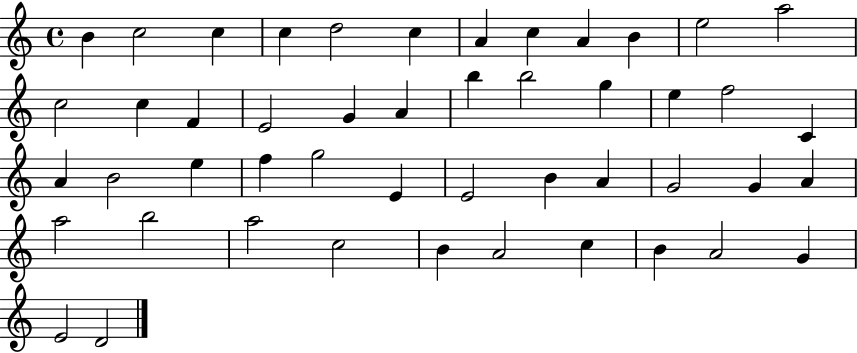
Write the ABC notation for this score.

X:1
T:
M:C
L:1/8
K:C
B2 c4 c2 | c2 d4 c2 | A2 c2 A2 B2 | e4 a4 |
c4 c2 F2 | E4 G2 A2 | b2 b4 g2 | e2 f4 C2 |
A2 B4 e2 | f2 g4 E2 | E4 B2 A2 | G4 G2 A2 |
a4 b4 | a4 c4 | B2 A4 c2 | B2 A4 G2 |
E4 D4 |]